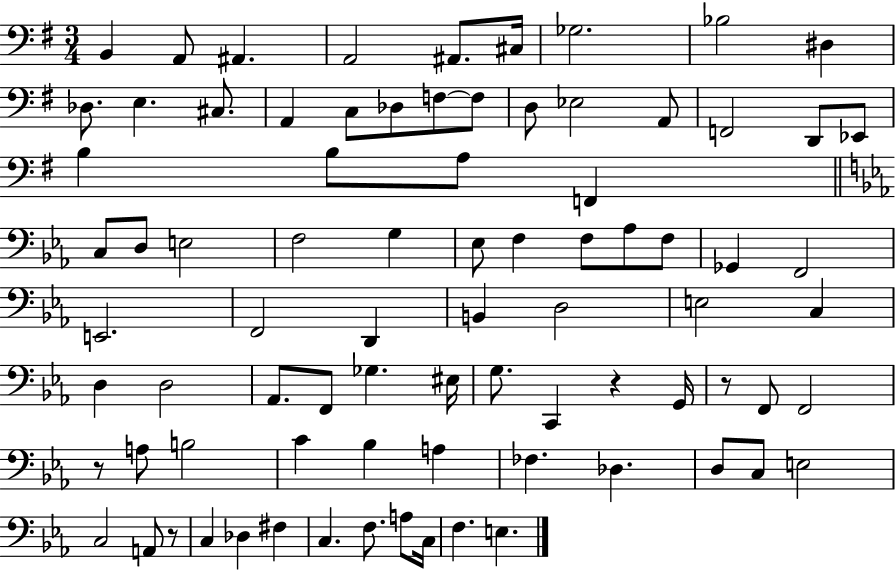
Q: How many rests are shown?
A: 4